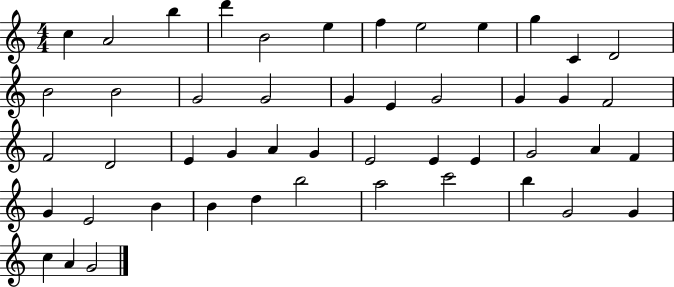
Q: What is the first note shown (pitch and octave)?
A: C5